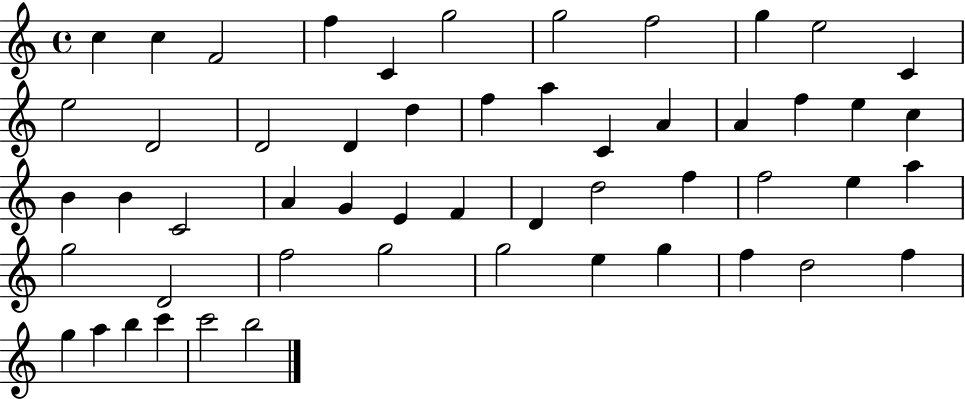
{
  \clef treble
  \time 4/4
  \defaultTimeSignature
  \key c \major
  c''4 c''4 f'2 | f''4 c'4 g''2 | g''2 f''2 | g''4 e''2 c'4 | \break e''2 d'2 | d'2 d'4 d''4 | f''4 a''4 c'4 a'4 | a'4 f''4 e''4 c''4 | \break b'4 b'4 c'2 | a'4 g'4 e'4 f'4 | d'4 d''2 f''4 | f''2 e''4 a''4 | \break g''2 d'2 | f''2 g''2 | g''2 e''4 g''4 | f''4 d''2 f''4 | \break g''4 a''4 b''4 c'''4 | c'''2 b''2 | \bar "|."
}